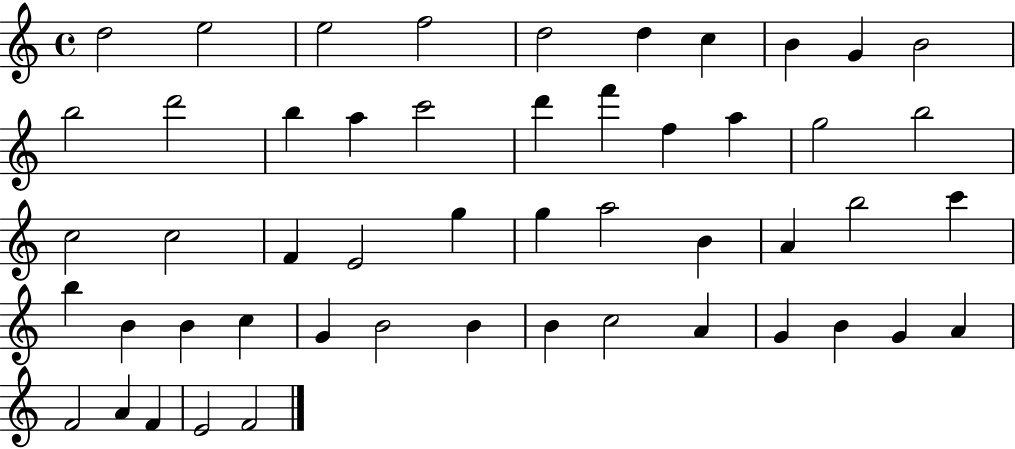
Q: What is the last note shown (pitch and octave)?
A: F4